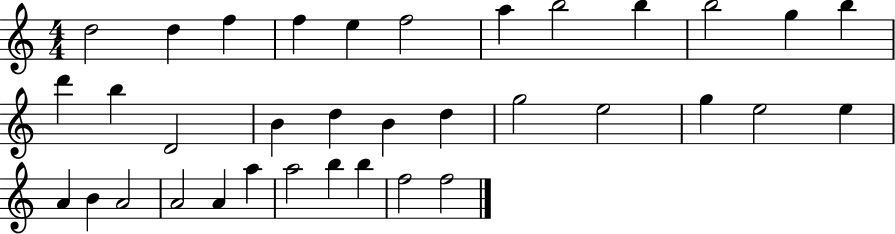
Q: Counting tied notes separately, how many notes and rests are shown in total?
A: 35